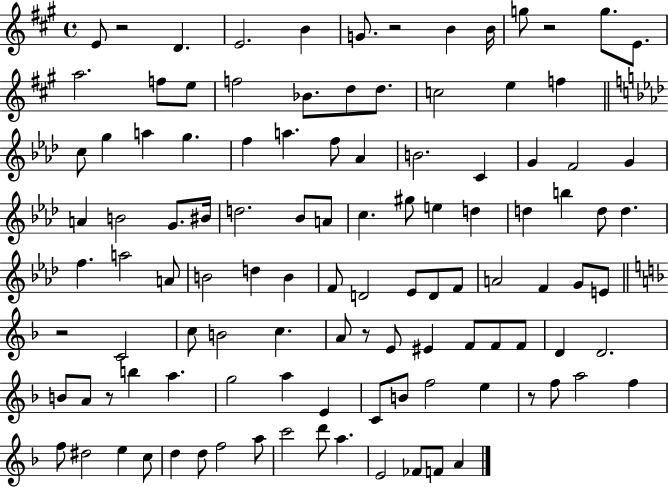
{
  \clef treble
  \time 4/4
  \defaultTimeSignature
  \key a \major
  e'8 r2 d'4. | e'2. b'4 | g'8. r2 b'4 b'16 | g''8 r2 g''8. e'8. | \break a''2. f''8 e''8 | f''2 bes'8. d''8 d''8. | c''2 e''4 f''4 | \bar "||" \break \key aes \major c''8 g''4 a''4 g''4. | f''4 a''4. f''8 aes'4 | b'2. c'4 | g'4 f'2 g'4 | \break a'4 b'2 g'8. bis'16 | d''2. bes'8 a'8 | c''4. gis''8 e''4 d''4 | d''4 b''4 d''8 d''4. | \break f''4. a''2 a'8 | b'2 d''4 b'4 | f'8 d'2 ees'8 d'8 f'8 | a'2 f'4 g'8 e'8 | \break \bar "||" \break \key f \major r2 c'2 | c''8 b'2 c''4. | a'8 r8 e'8 eis'4 f'8 f'8 f'8 | d'4 d'2. | \break b'8 a'8 r8 b''4 a''4. | g''2 a''4 e'4 | c'8 b'8 f''2 e''4 | r8 f''8 a''2 f''4 | \break f''8 dis''2 e''4 c''8 | d''4 d''8 f''2 a''8 | c'''2 d'''8 a''4. | e'2 fes'8 f'8 a'4 | \break \bar "|."
}